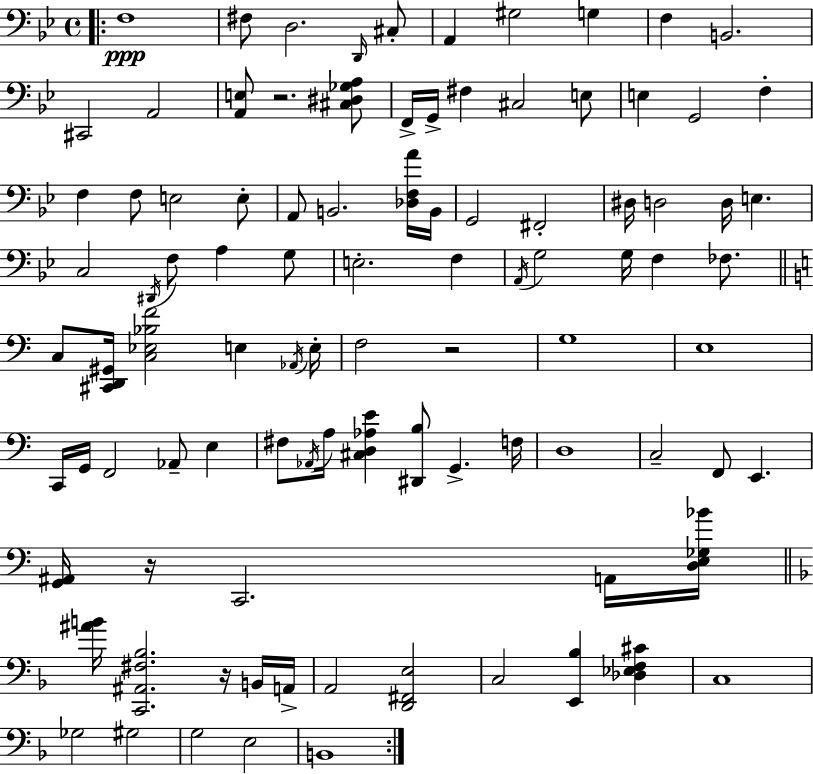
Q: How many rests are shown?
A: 4